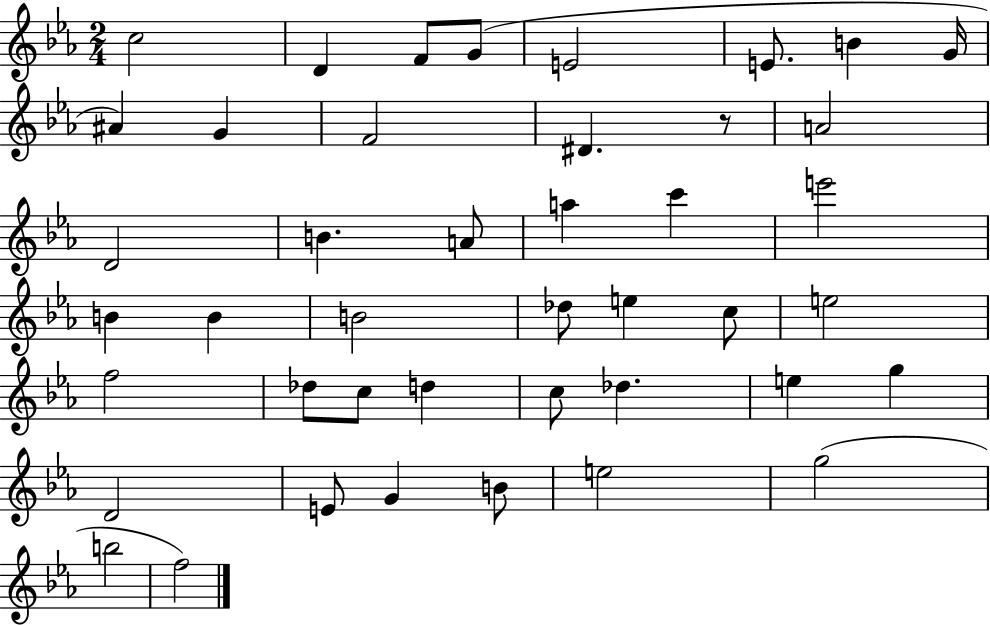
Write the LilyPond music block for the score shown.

{
  \clef treble
  \numericTimeSignature
  \time 2/4
  \key ees \major
  c''2 | d'4 f'8 g'8( | e'2 | e'8. b'4 g'16 | \break ais'4) g'4 | f'2 | dis'4. r8 | a'2 | \break d'2 | b'4. a'8 | a''4 c'''4 | e'''2 | \break b'4 b'4 | b'2 | des''8 e''4 c''8 | e''2 | \break f''2 | des''8 c''8 d''4 | c''8 des''4. | e''4 g''4 | \break d'2 | e'8 g'4 b'8 | e''2 | g''2( | \break b''2 | f''2) | \bar "|."
}